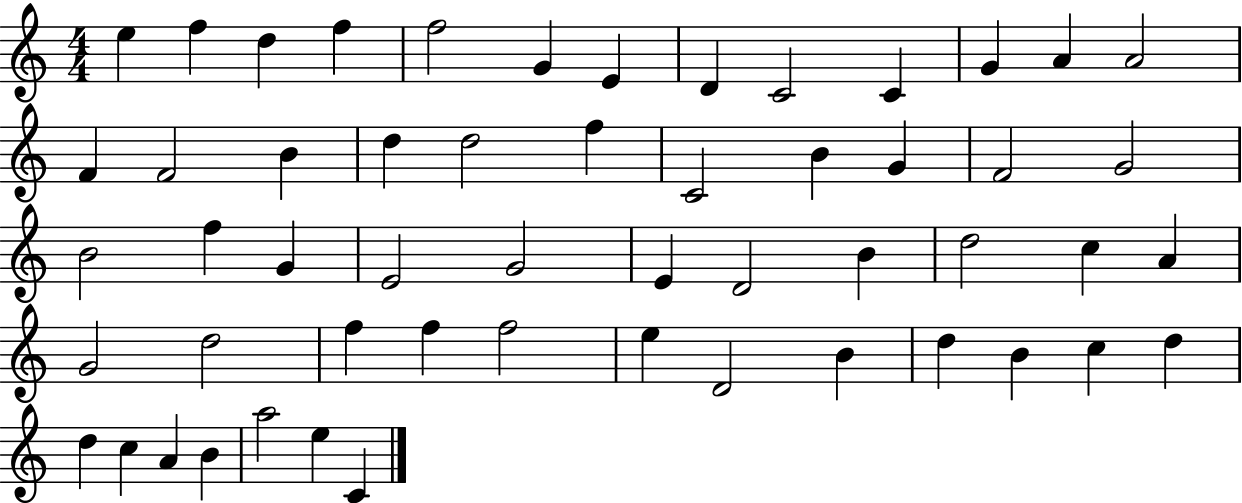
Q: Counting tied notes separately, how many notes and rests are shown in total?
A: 54